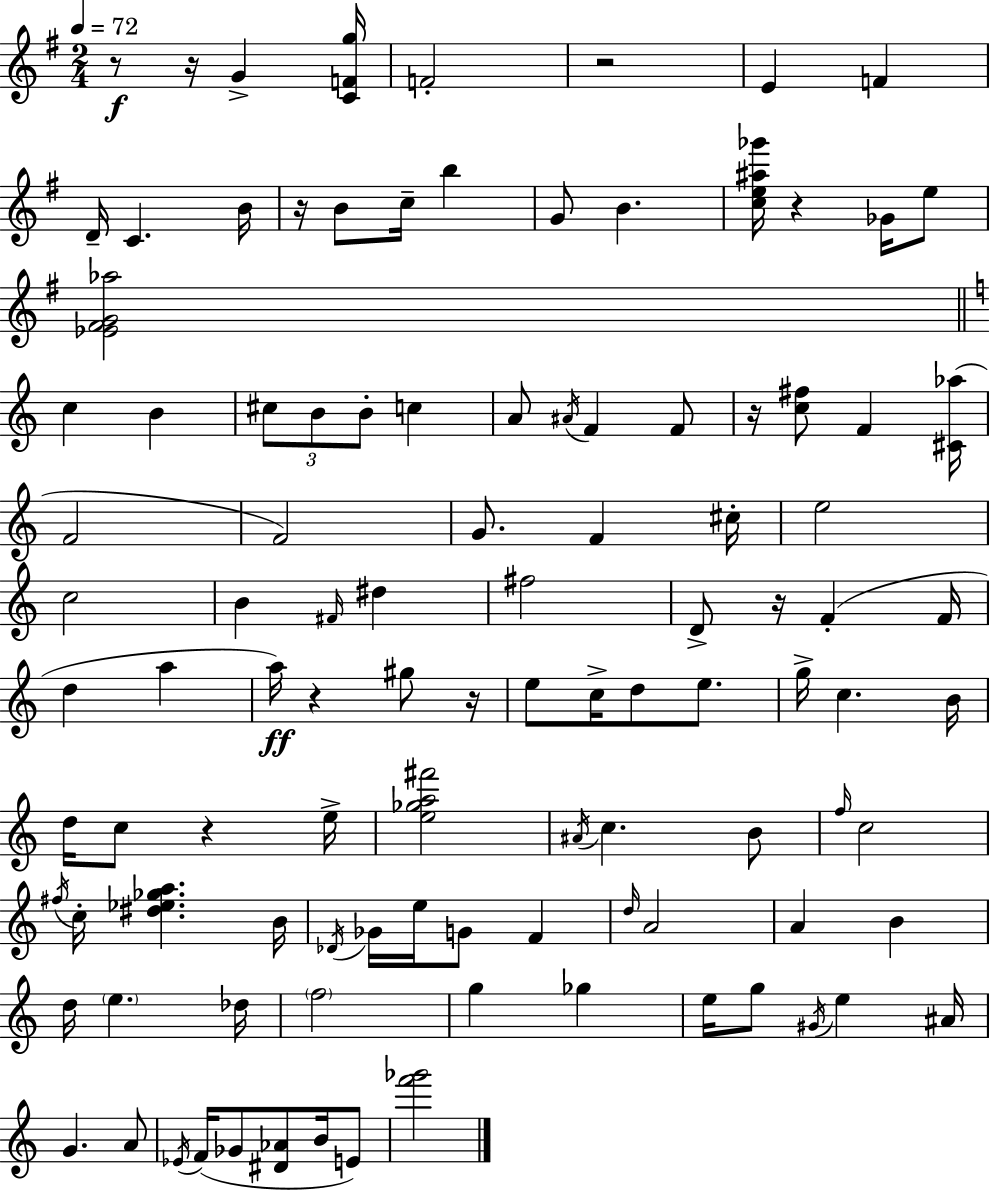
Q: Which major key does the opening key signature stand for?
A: G major